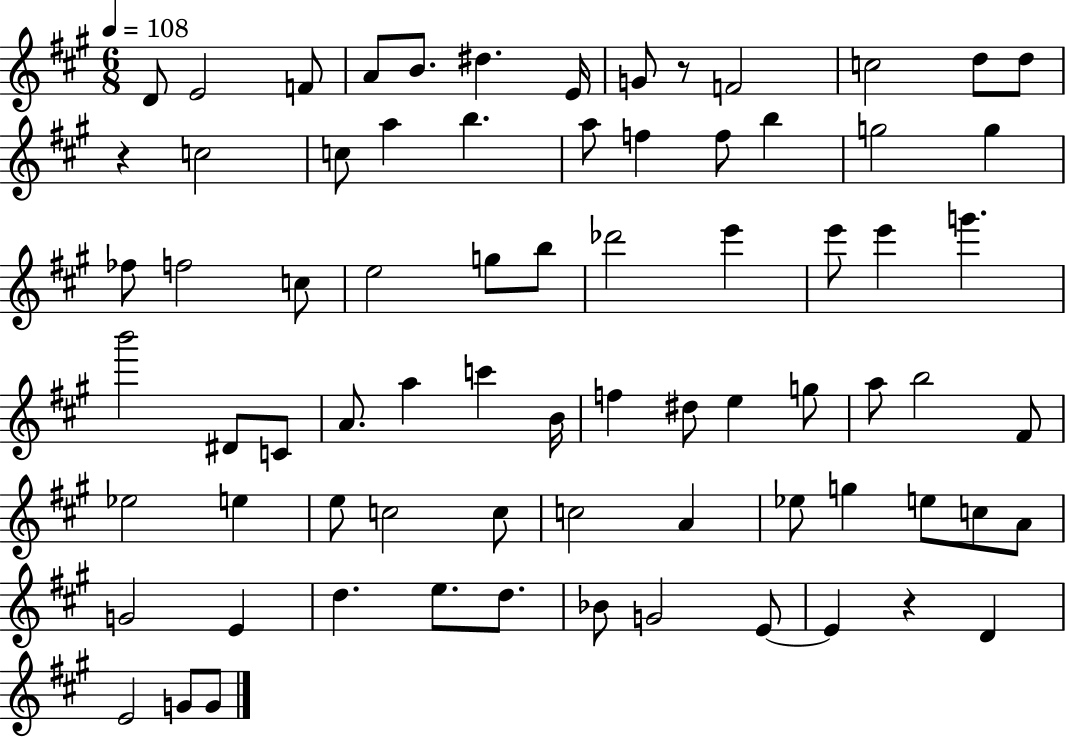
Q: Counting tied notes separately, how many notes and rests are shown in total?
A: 75